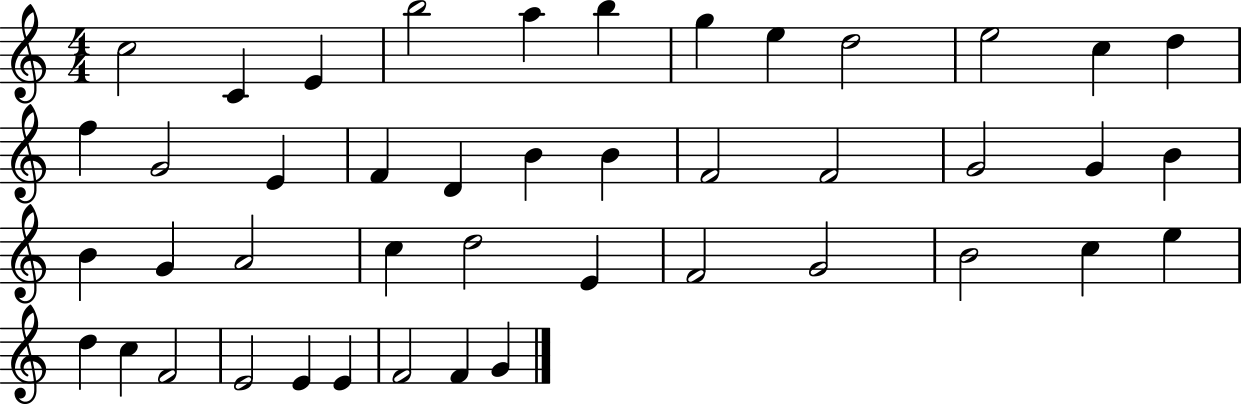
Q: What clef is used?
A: treble